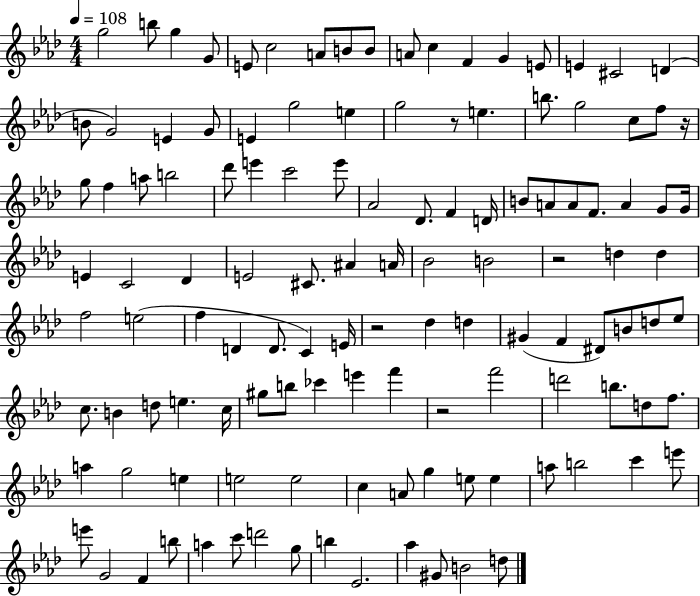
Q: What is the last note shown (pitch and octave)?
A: D5